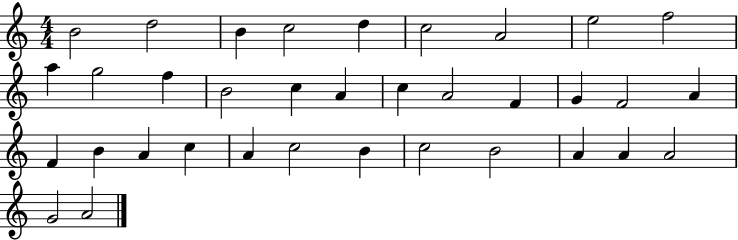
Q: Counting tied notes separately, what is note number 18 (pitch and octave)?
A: F4